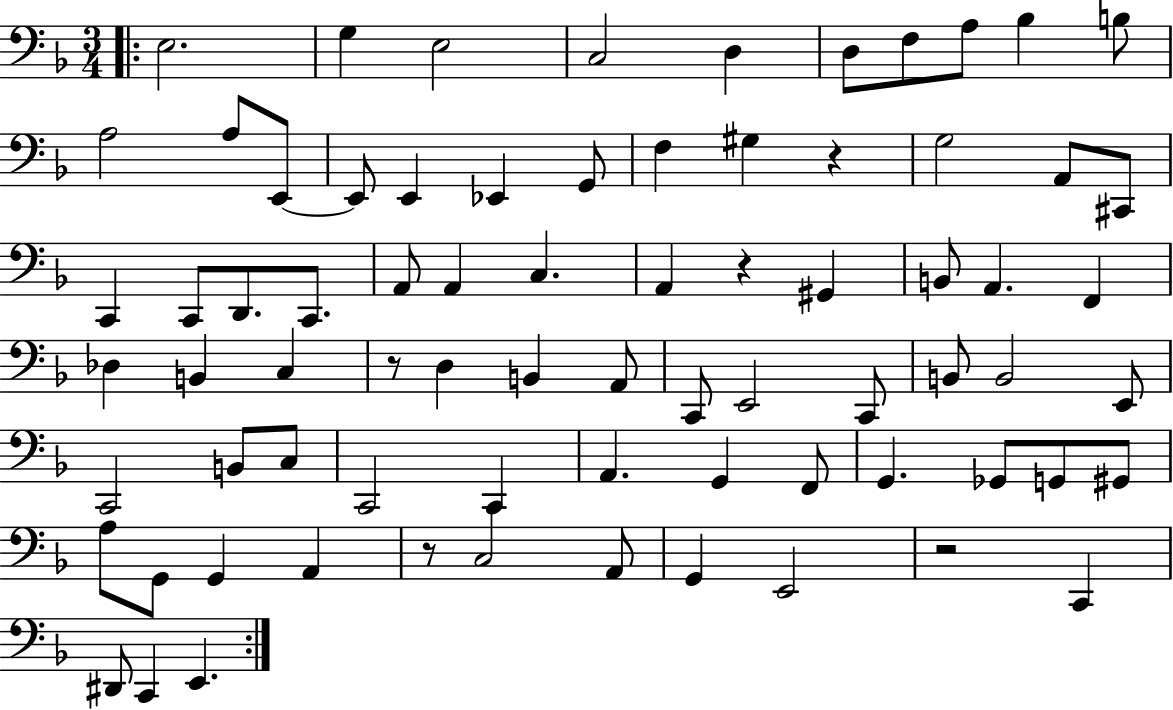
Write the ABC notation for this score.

X:1
T:
M:3/4
L:1/8
K:F clef=bass
|: E,6 | G,2 E,4 | C,4 D,2 | D, F, A, B,2 =B, |
A,4 A, E,,- | E,, E,,2 _E,,2 G,, | F,2 ^G,2 z2 | G,4 A,, ^C,, |
C,,2 C,, D,,3/2 C,,3/2 | A,, A,,2 C,3 | A,,2 z2 ^G,,2 | =B,, A,,3 F,,2 |
_D,2 =B,,2 C,2 | z D,2 =B,,2 A,, | C,, E,,4 C,, | =B,, =B,,4 E,, |
C,,4 =B,, C, | C,,4 C,,2 | A,,3 G,,2 F,, | G,,3 _G,, =G,, ^G,, |
A, G,, G,,2 A,,2 | z C,4 A,, | G,,2 E,,4 | z4 C,,2 |
^D,, C,,2 E,,3 :|